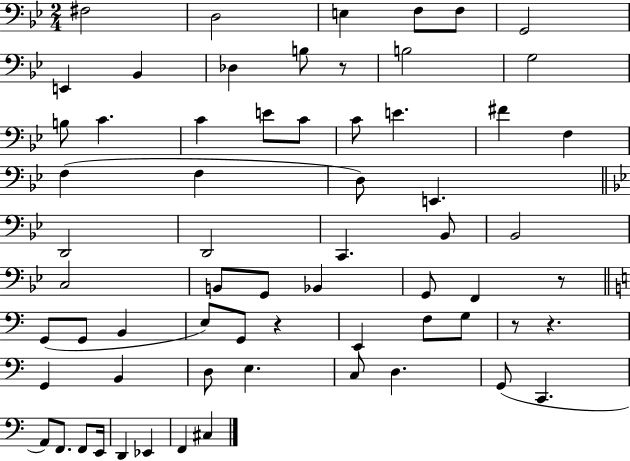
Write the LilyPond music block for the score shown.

{
  \clef bass
  \numericTimeSignature
  \time 2/4
  \key bes \major
  fis2 | d2 | e4 f8 f8 | g,2 | \break e,4 bes,4 | des4 b8 r8 | b2 | g2 | \break b8 c'4. | c'4 e'8 c'8 | c'8 e'4. | fis'4 f4 | \break f4( f4 | d8) e,4. | \bar "||" \break \key g \minor d,2 | d,2 | c,4. bes,8 | bes,2 | \break c2 | b,8 g,8 bes,4 | g,8 f,4 r8 | \bar "||" \break \key c \major g,8( g,8 b,4 | e8) g,8 r4 | e,4 f8 g8 | r8 r4. | \break g,4 b,4 | d8 e4. | c8 d4. | g,8( c,4. | \break a,8) f,8. f,8 e,16 | d,4 ees,4 | f,4 cis4 | \bar "|."
}